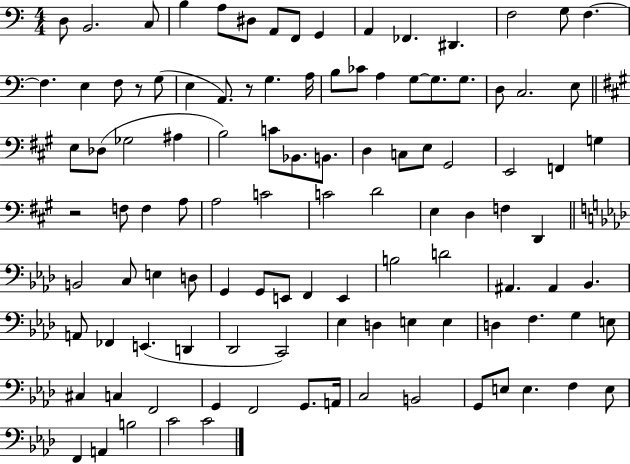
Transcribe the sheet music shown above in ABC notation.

X:1
T:
M:4/4
L:1/8
K:C clef=bass
D, B,,6 C, | B,2 A, ^D, A,, F,, G,,2 | A,,2 _F,,3 ^D,,3 | F,4 G, F,3- |
F,3 E,2 F, z (G, | E,2 A,,3/2) z G,3 A,/2 | B, _C A,2 G,- G,3/2 G,3/2 | D, C,6 E, ||
K:A clef=bass
E, (_D, _G,4 ^A,2 | B,4) =C _B,,3/2 =B,,3/2 | D,2 =C, E, G,,4 | E,,4 =F,,2 =G,2 |
z4 =F, =F,2 A, | A,4 =C4 | =C4 D4 | E,2 D,2 =F,2 D,,2 ||
K:Fm clef=bass
=B,,4 C, =E,2 =D, | G,,2 G,, =E,, F,,2 =E,,2 | =B,4 =D4 | ^A,,3 ^A,,2 B,,3 |
=A,, _F,,2 (=E,,3 =D,,2 | D,,4 C,,4) | E,2 =D,2 =E,2 =E,2 | =D,2 F,3 G,2 =E, |
^C,2 =C,2 F,,4 | G,,2 F,,4 G,,3/2 =A,,/2 | C,4 =B,,4 | G,, =E, =E,3 F,2 =E, |
F,,2 =A,,2 =B,4 | C4 C4 |]